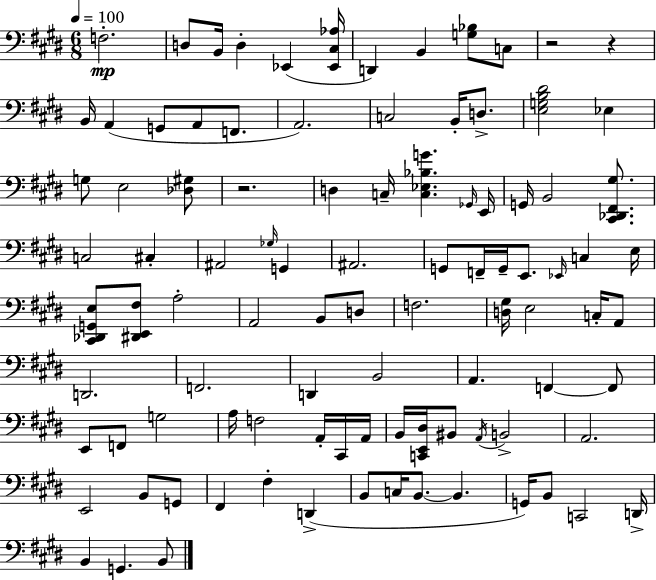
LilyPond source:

{
  \clef bass
  \numericTimeSignature
  \time 6/8
  \key e \major
  \tempo 4 = 100
  f2.-.\mp | d8 b,16 d4-. ees,4( <ees, cis aes>16 | d,4) b,4 <g bes>8 c8 | r2 r4 | \break b,16 a,4( g,8 a,8 f,8. | a,2.) | c2 b,16-. d8.-> | <e g b dis'>2 ees4 | \break g8 e2 <des gis>8 | r2. | d4 c16-- <c ees bes g'>4. \grace { ges,16 } e,16 | g,16 b,2 <cis, des, fis, gis>8. | \break c2 cis4-. | ais,2 \grace { ges16 } g,4 | ais,2. | g,8 f,16-- g,16-- e,8. \grace { ees,16 } c4 e16 | \break <cis, des, g, e>8 <dis, e, fis>8 a2-. | a,2 b,8 d8 | f2. | <d gis>16 e2 c16-. a,8 | \break d,2. | f,2. | d,4 b,2 | a,4. f,4~ f,8 | \break e,8 f,8 g2 | a16 f2 a,16-. cis,16 a,16 | b,16 <c, e, dis>16 bis,8 \acciaccatura { a,16 } b,2-> | a,2. | \break e,2 b,8 g,8 | fis,4 fis4-. d,4->( | b,8 c16 b,8.~ b,4. | g,16) b,8 c,2 d,16-> | \break b,4 g,4. b,8 | \bar "|."
}